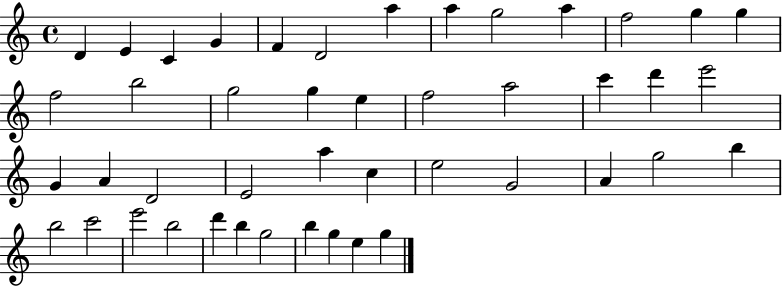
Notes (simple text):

D4/q E4/q C4/q G4/q F4/q D4/h A5/q A5/q G5/h A5/q F5/h G5/q G5/q F5/h B5/h G5/h G5/q E5/q F5/h A5/h C6/q D6/q E6/h G4/q A4/q D4/h E4/h A5/q C5/q E5/h G4/h A4/q G5/h B5/q B5/h C6/h E6/h B5/h D6/q B5/q G5/h B5/q G5/q E5/q G5/q